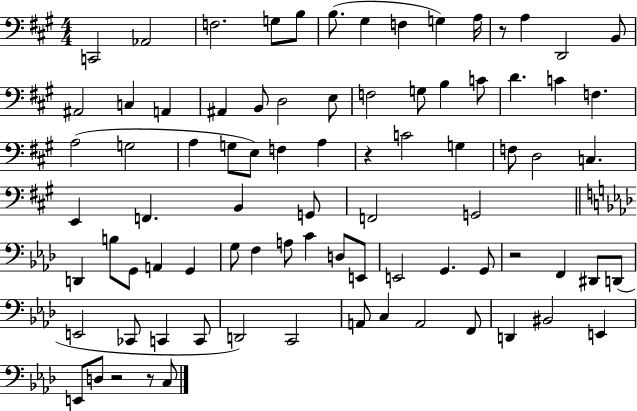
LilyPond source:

{
  \clef bass
  \numericTimeSignature
  \time 4/4
  \key a \major
  c,2 aes,2 | f2. g8 b8 | b8.( gis4 f4 g4) a16 | r8 a4 d,2 b,8 | \break ais,2 c4 a,4 | ais,4 b,8 d2 e8 | f2 g8 b4 c'8 | d'4. c'4 f4. | \break a2( g2 | a4 g8 e8) f4 a4 | r4 c'2 g4 | f8 d2 c4. | \break e,4 f,4. b,4 g,8 | f,2 g,2 | \bar "||" \break \key aes \major d,4 b8 g,8 a,4 g,4 | g8 f4 a8 c'4 d8 e,8 | e,2 g,4. g,8 | r2 f,4 dis,8 d,8( | \break e,2 ces,8 c,4 c,8 | d,2) c,2 | a,8 c4 a,2 f,8 | d,4 bis,2 e,4 | \break e,8 d8 r2 r8 c8 | \bar "|."
}